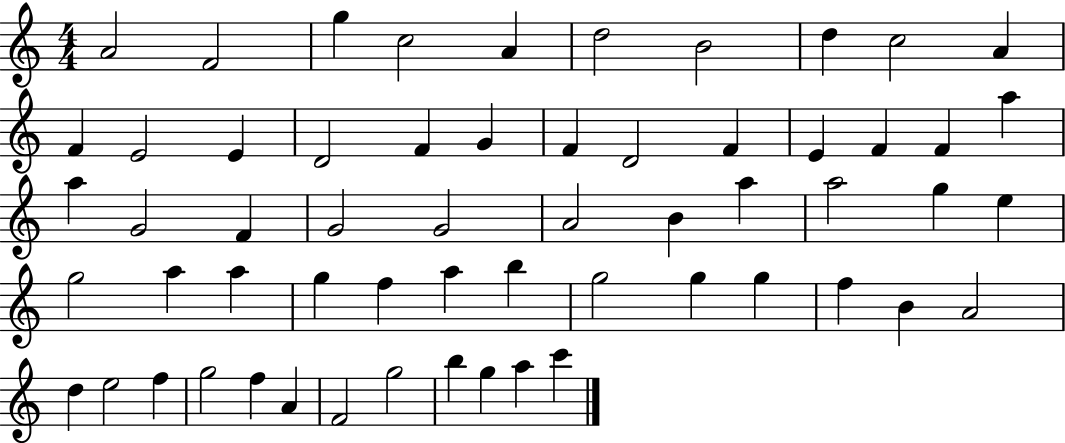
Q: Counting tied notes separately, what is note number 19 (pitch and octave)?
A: F4